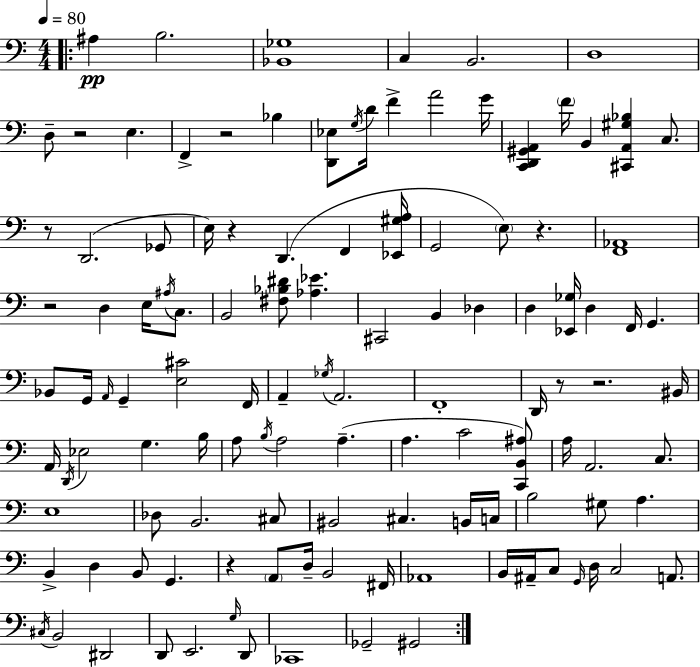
X:1
T:
M:4/4
L:1/8
Q:1/4=80
K:C clef=bass
|: !pp!^A,2 B,6 | [_B,,_G,]8 | C,2 B,,6 | D,8 |
!tenuto!D, z4 E,3 | !accent!F,,2 z4 _B,2 | [D,,_E,] {/G,/2} D/2 !accent!F2 A4 G/2 | [C,,D,,^G,,A,,]2 F/2 B,,2 [^C,,A,,^G,_B,]2 =C,3/2 |
z (D,,6 _G,, | E,/2) z2 (D,,3 F,,2 [_E,,^G,A,]/2 | G,,4 E,) z3 | [F,,_A,,]8 |
z4 D,2 E,/2 {/^A,/2} C,3/2 | B,,4 [^F,_B,^D] [_A,_E]3 | ^C,,4 B,,2 _D,2 | D,2 [_E,,_G,]/2 D,2 F,,/2 =G,,3 |
_B,, G,,/2 {A,,/2} !tenuto!G,,2 [E,^C]4 F,,/2 | !tenuto!A,,2 {/_G,/2} A,,6 | .F,,8 | D,,/2 z z6 ^B,,/2 |
A,,/2 {/D,,/2} _E,4 G,3 B,/2 | A, {/B,/2} A,4 (!tenuto!A,3 | A,3 C4 [C,,B,,^A,]) | A,/2 A,,6 C,3/2 |
E,8 | _D, B,,6 ^C, | ^B,,4 ^C,3 =B,,/2 =C,/2 | B,4 ^G, A,3 |
!accent!B,,2 D,2 B,, G,,3 | z2 A,, !tenuto!D,/2 B,,4 ^F,,/2 | _A,,8 | B,,/2 !tenuto!^A,,/2 C, {G,,/2} D,/2 C,4 =A,,3/2 |
{/^C,/2} B,,4 ^D,,4 | D,, E,,6 {G,/2} D,, | _C,,8 | !tenuto!_G,,4 ^G,,4 :|